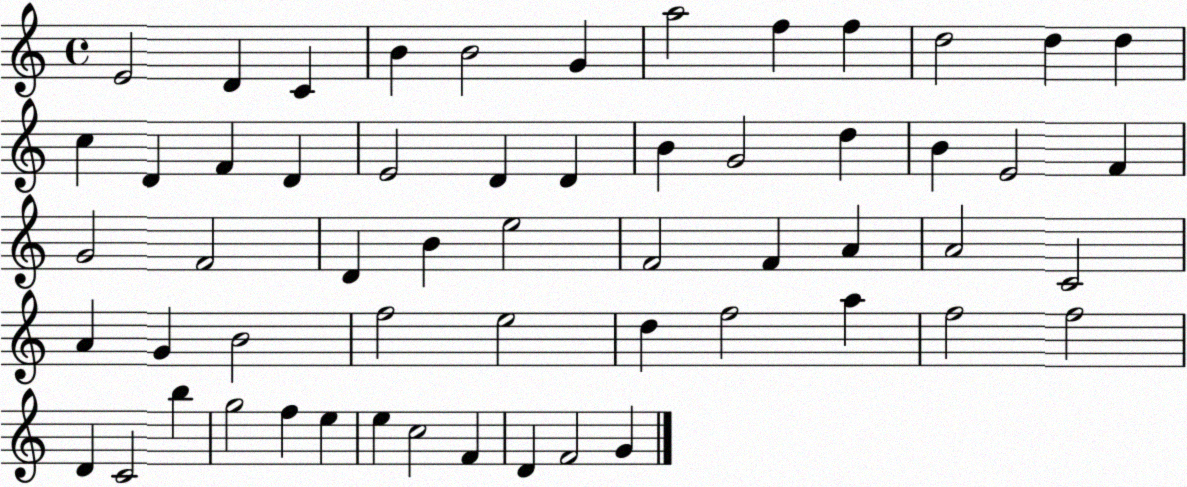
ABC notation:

X:1
T:
M:C
L:1/8
K:C
E4 D2 C2 | B2 B4 G2 | a4 f2 f2 | d4 d2 d2 |
c2 D2 F2 D2 | E4 D2 D2 | B2 G4 d2 | B2 E4 F2 |
G4 F4 | D2 B2 e4 | F4 F2 A2 | A4 C4 |
A2 G2 B4 | f4 e4 | d2 f4 a2 | f4 f4 |
D2 C4 b2 | g4 f2 e2 | e2 c4 F2 | D2 F4 G2 |]